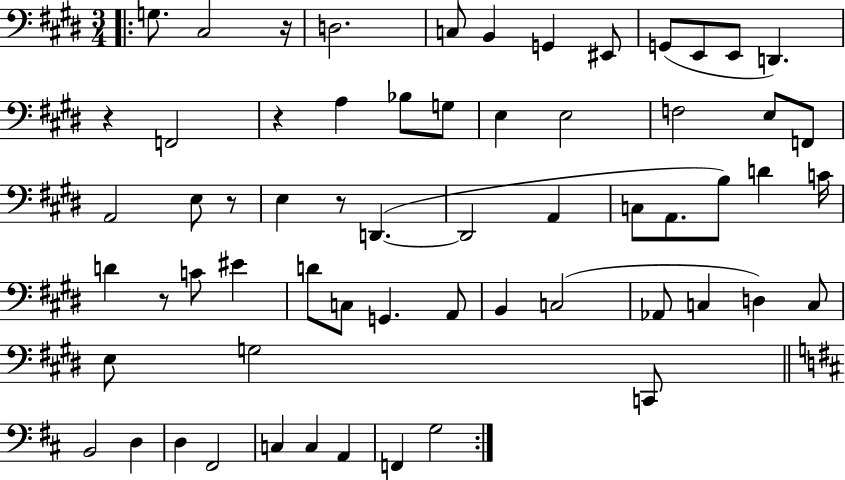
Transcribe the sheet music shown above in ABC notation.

X:1
T:
M:3/4
L:1/8
K:E clef=bass
|: =G,3/2 C,4 z/2 | =D,6 | =C, B,,2 =G,,2 ^E,, | (=G,, E,, E,, =D,,3) |
z2 =F,,4 | z2 A,2 _B, =G, | E,2 E,4 | =F,4 E, =F,, |
A,,4 E, z | E,2 z (=D,,3- | =D,,4 A,,2 | =C, A,,3/2 B,) =D2 =C/2 |
=D2 z =C ^E2 | =D =C, =G,,3 A,, | B,,2 (=C,4 | _A,, =C,2 =D,2) =C, |
E, =G,4 =C,, ||
K:D clef=bass
B,,4 D,2 | D,2 F,,4 | =C,2 =C,2 A,,2 | =F,,2 G,4 :|